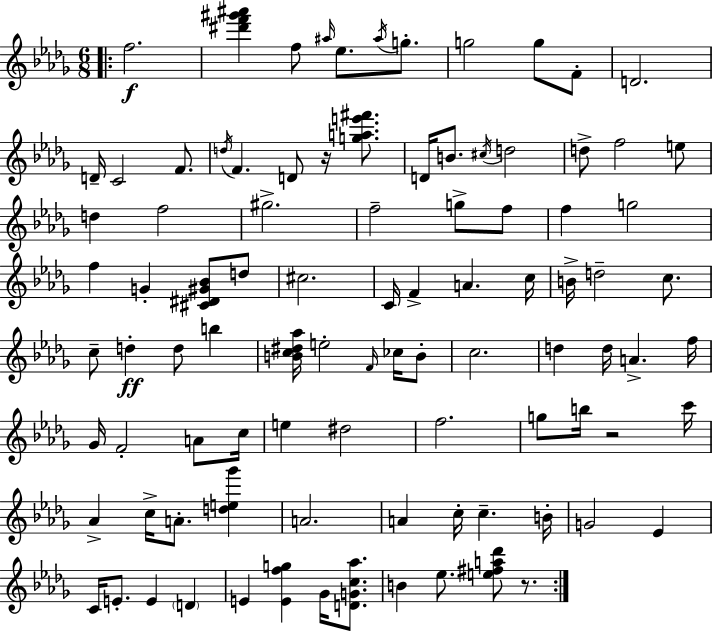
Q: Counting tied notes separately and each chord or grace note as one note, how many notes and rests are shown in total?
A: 94